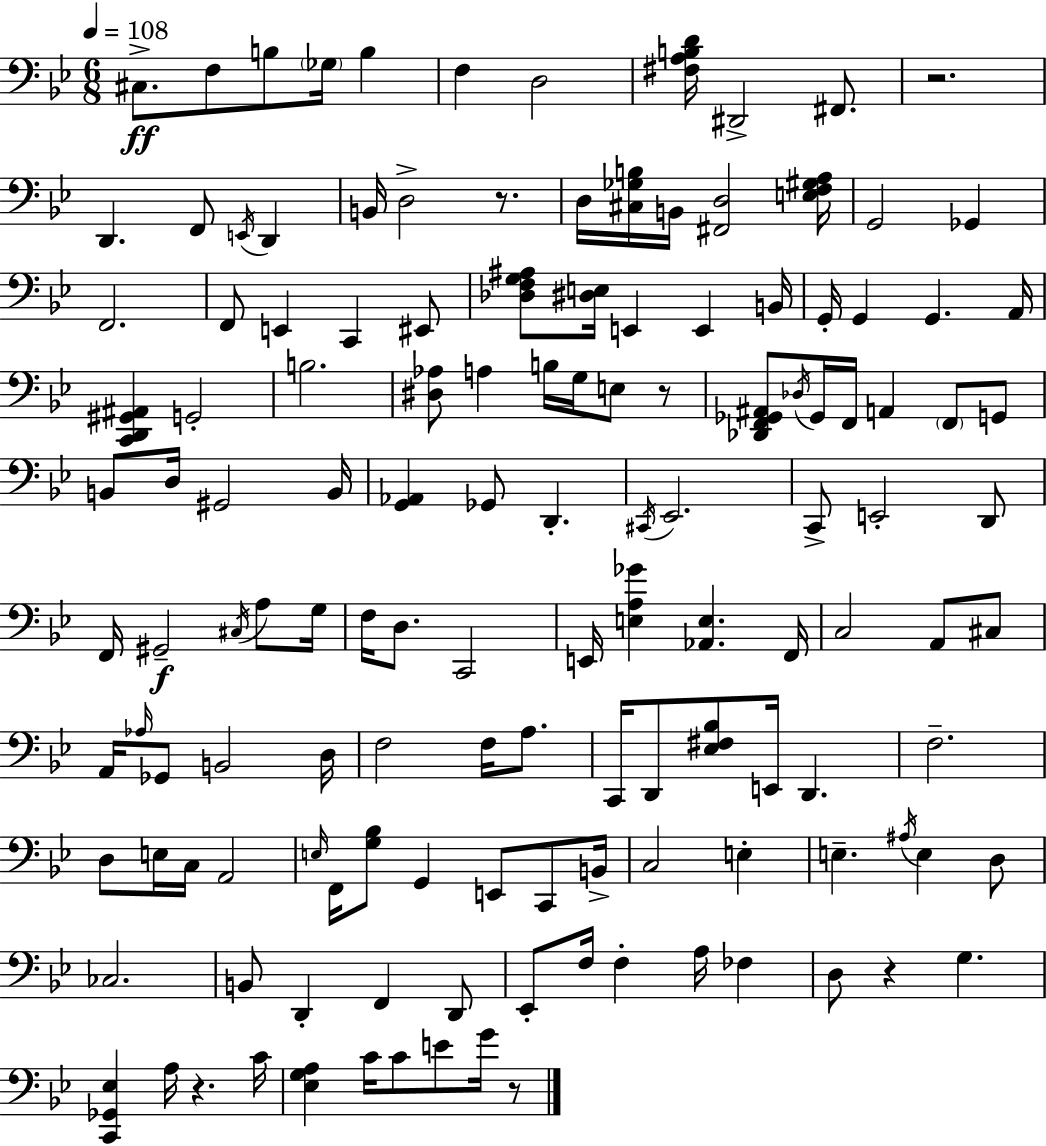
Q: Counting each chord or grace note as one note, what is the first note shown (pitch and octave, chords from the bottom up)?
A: C#3